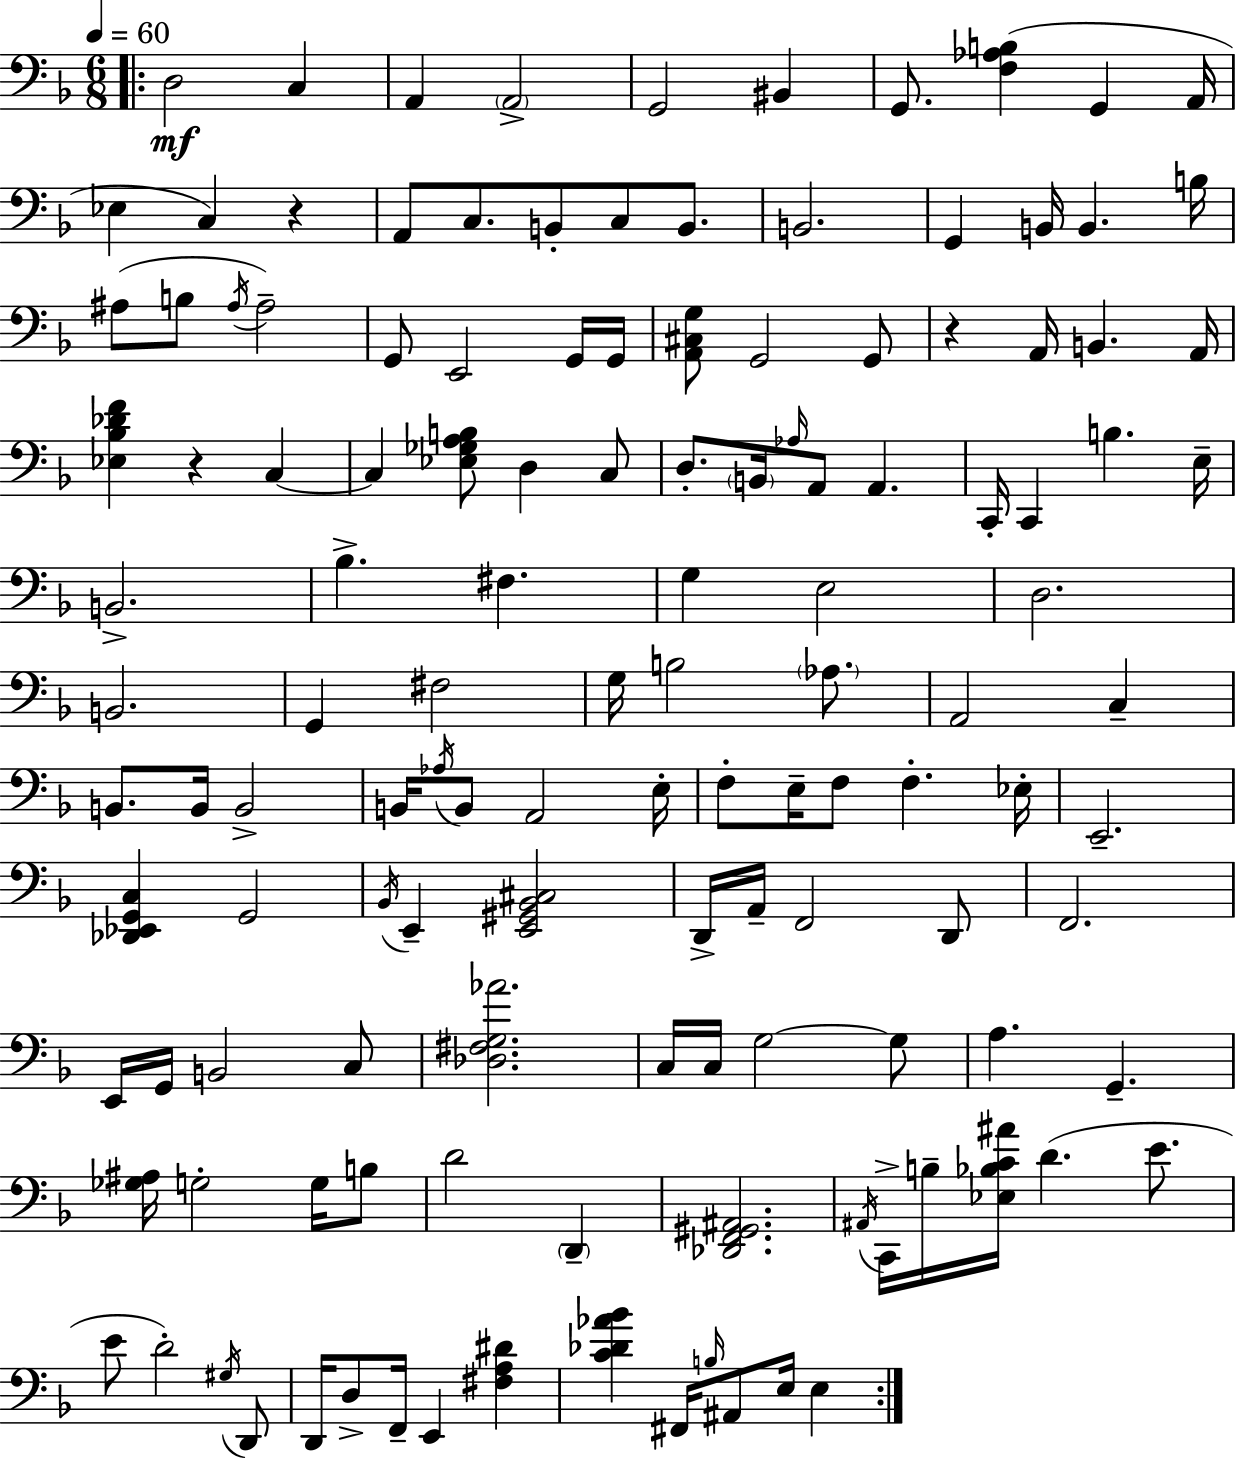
{
  \clef bass
  \numericTimeSignature
  \time 6/8
  \key d \minor
  \tempo 4 = 60
  \repeat volta 2 { \bar ".|:" d2\mf c4 | a,4 \parenthesize a,2-> | g,2 bis,4 | g,8. <f aes b>4( g,4 a,16 | \break ees4 c4) r4 | a,8 c8. b,8-. c8 b,8. | b,2. | g,4 b,16 b,4. b16 | \break ais8( b8 \acciaccatura { ais16 }) ais2-- | g,8 e,2 g,16 g,16 | <a, cis g>8 g,2 g,8 | r4 a,16 b,4. a,16 | \break <ees bes des' f'>4 r4 c4~ | c4 <ees ges a b>8 d4 c8 | d8.-. \parenthesize b,16 \grace { aes16 } a,8 a,4. | c,16-. c,4 b4. e16-- | \break b,2.-> | bes4.-> fis4. | g4 e2 | d2. | \break b,2. | g,4 fis2 | g16 b2 \parenthesize aes8. | a,2 c4-- | \break b,8. b,16 b,2-> | b,16 \acciaccatura { aes16 } b,8 a,2 e16-. | f8-. e16-- f8 f4.-. ees16-. | e,2.-- | \break <des, ees, g, c>4 g,2 | \acciaccatura { bes,16 } e,4-- <e, gis, bes, cis>2 | d,16-> a,16-- f,2 d,8 | f,2. | \break e,16 g,16 b,2 c8 | <des fis g aes'>2. | c16 c16 g2~ g8 | a4. g,4.-- | \break <ges ais>16 g2-. g16 b8 | d'2 \parenthesize d,4-- | <des, f, gis, ais,>2. | \acciaccatura { ais,16 } c,16-> b16-- <ees bes c' ais'>16 d'4.( e'8. | \break e'8 d'2-.) \acciaccatura { gis16 } d,8 | d,16 d8-> f,16-- e,4 <fis a dis'>4 | <c' des' aes' bes'>4 fis,16 \grace { b16 } ais,8 e16 e4 | }
}